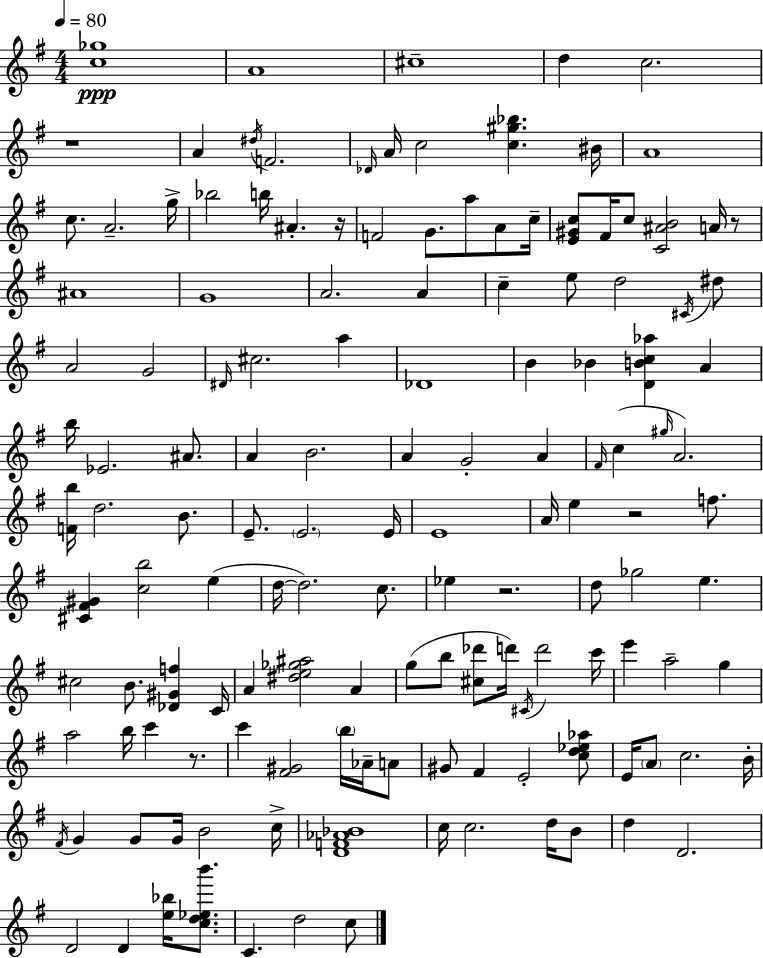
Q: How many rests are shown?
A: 6